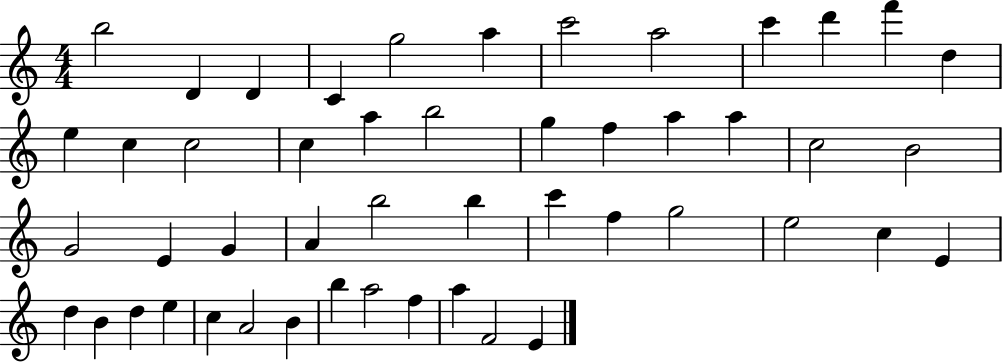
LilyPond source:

{
  \clef treble
  \numericTimeSignature
  \time 4/4
  \key c \major
  b''2 d'4 d'4 | c'4 g''2 a''4 | c'''2 a''2 | c'''4 d'''4 f'''4 d''4 | \break e''4 c''4 c''2 | c''4 a''4 b''2 | g''4 f''4 a''4 a''4 | c''2 b'2 | \break g'2 e'4 g'4 | a'4 b''2 b''4 | c'''4 f''4 g''2 | e''2 c''4 e'4 | \break d''4 b'4 d''4 e''4 | c''4 a'2 b'4 | b''4 a''2 f''4 | a''4 f'2 e'4 | \break \bar "|."
}